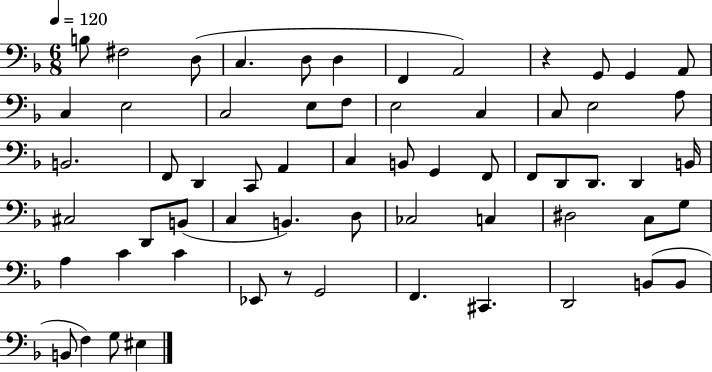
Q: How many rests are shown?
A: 2